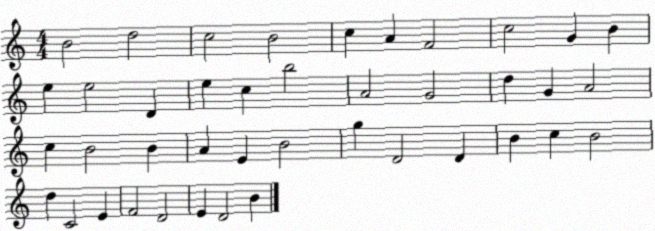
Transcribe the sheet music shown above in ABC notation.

X:1
T:
M:4/4
L:1/8
K:C
B4 d4 | c4 B4 | c2 A2 F4 | c4 G2 B2 |
e2 e4 D2 | e2 c2 b4 | A4 G4 | d2 G2 A4 |
c2 B4 B2 | A2 E2 B4 | g2 D4 D2 | B2 c2 B4 |
d2 C4 E2 | F4 D4 | E2 D4 B2 |]